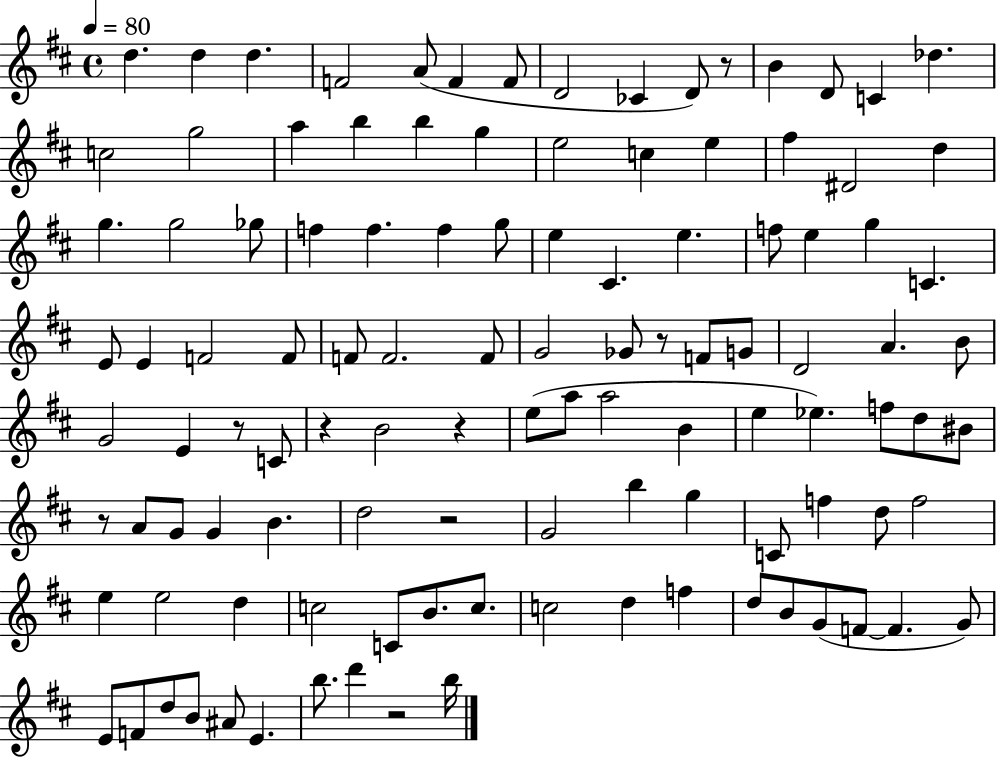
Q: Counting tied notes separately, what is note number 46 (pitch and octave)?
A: F4